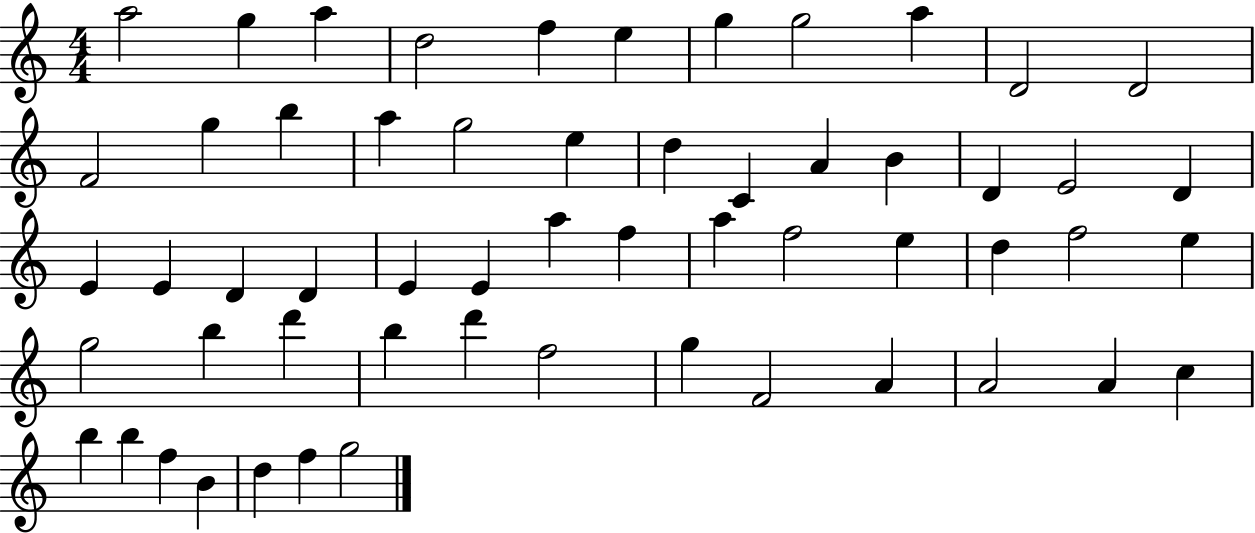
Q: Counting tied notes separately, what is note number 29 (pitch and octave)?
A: E4